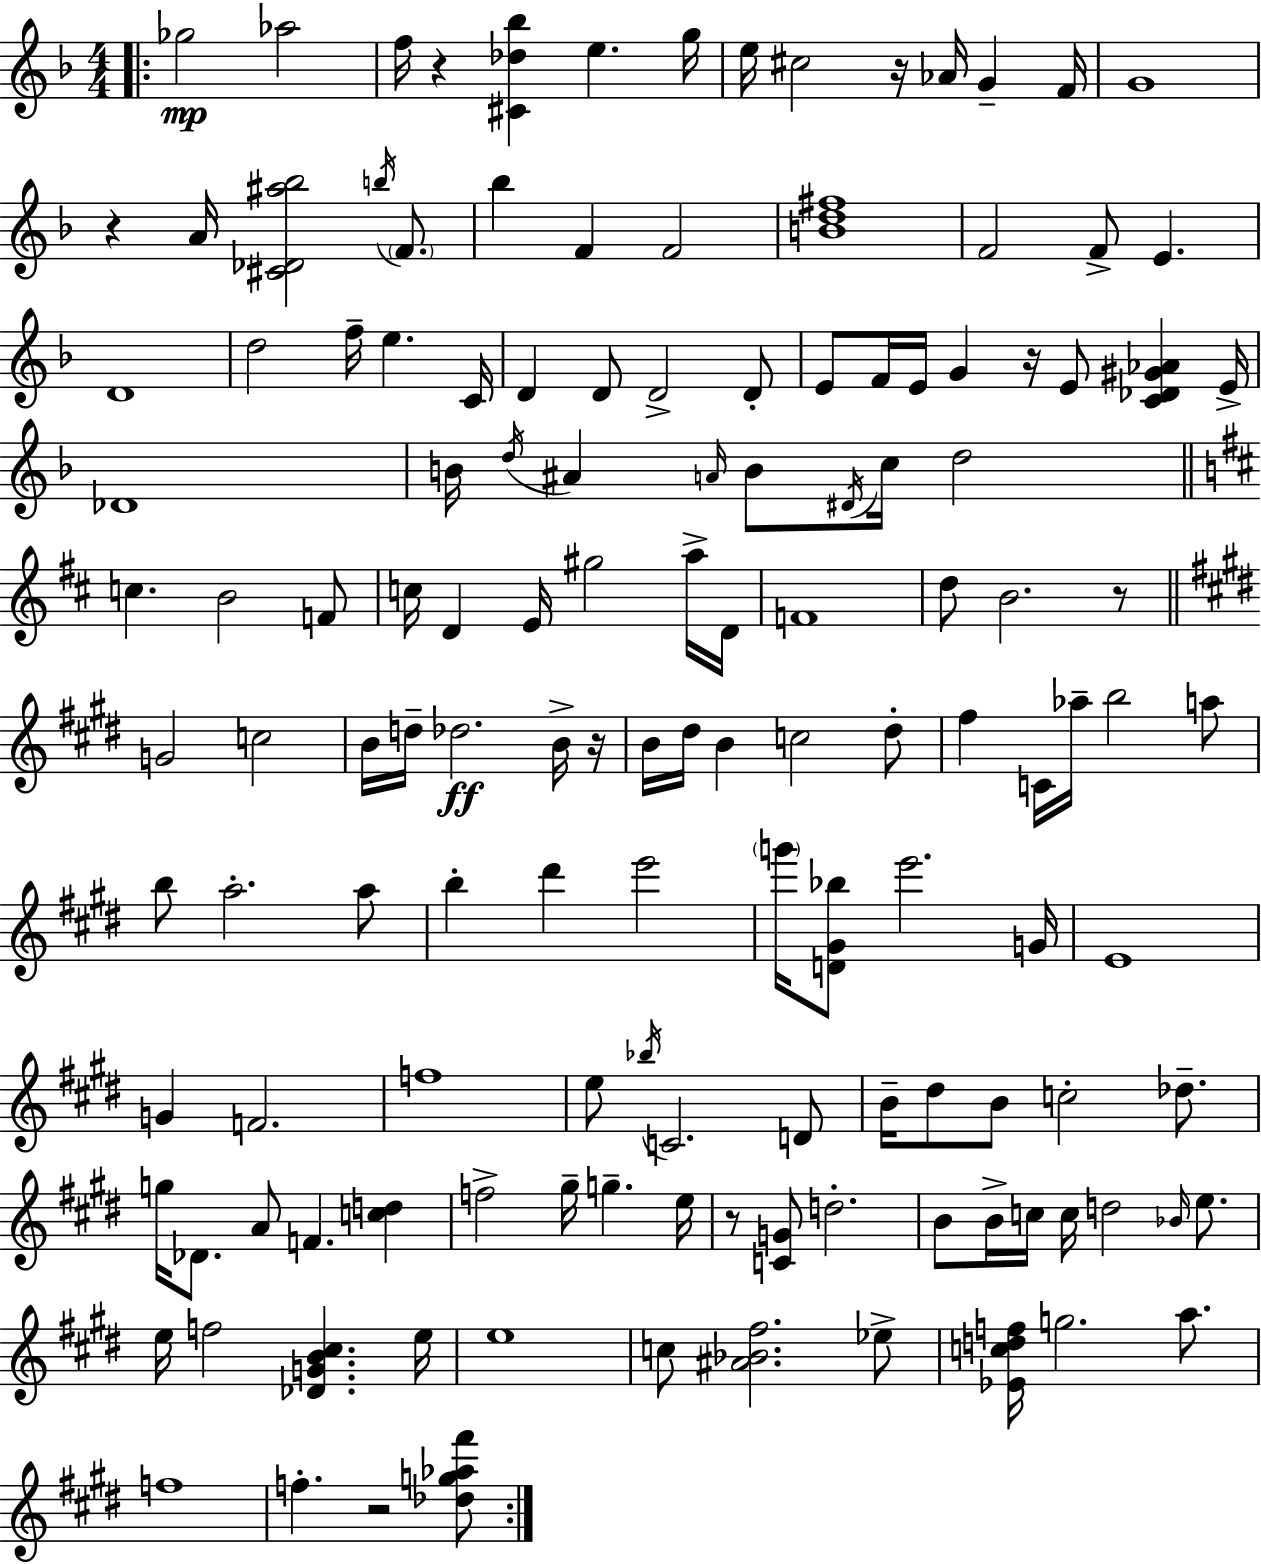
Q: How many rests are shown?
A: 8